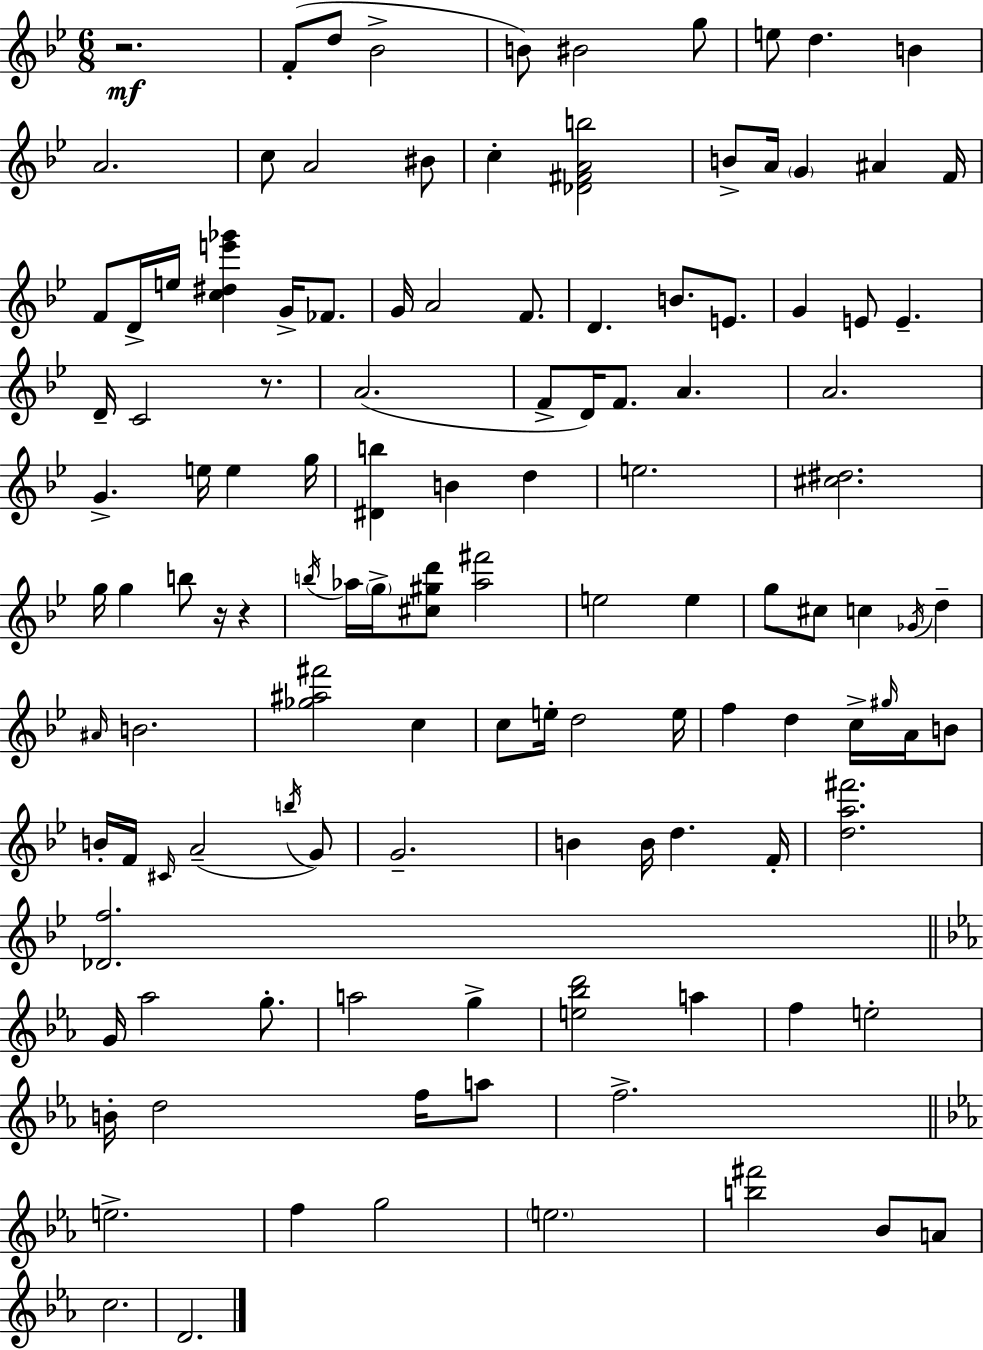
X:1
T:
M:6/8
L:1/8
K:Gm
!mf!z6 | (.F d !accent!B4 | =B) ^B4 g | =e d3 =B2 |
A6 | c A4 ^B | .c2 [_D^FA=b]4 | !accent!=B A/2 G2 ^A2 F/2 |
F !accent!D/2 =e/2 [c^d=e'_g']2 !accent!=G/2 _F3/2 | G/2 A4 F3/2 | D3 =B3/2 =E3/2 | G2 =E !tenuto!=E3 |
!tenuto!D/2 C4 z3/2 | (A6 | !accent!F D/2) F3/2 A3 | A6 |
!accent!G3 =e/2 =e2 g/2 | [^D=b]2 =B2 =d2 | =e6 | [^c^d]6 |
g/2 g2 =b z/2 z2 | {/=b/2} _a/2 !accent!g/2 [^c^gd'] [_a^f']4 | =e4 =e2 | g ^c =c2 {/_G/2} !tenuto!d2 |
{^A/2} =B6 | [_g^a^f']4 c2 | c .=e/2 d4 =e/2 | f2 d2 !accent!c/2 {^g/2} A/2 =B |
.=B/2 F/2 {^C/2} (!tenuto!A4 {/=b/2} G) | !tenuto!G6 | =B2 =B/2 d3 .F/2 | [da^f']6 |
[_Df]6 ||
K:Eb
G/2 a4 .g3/2 | =a4 !accent!g2 | [=ebd']4 =a2 | f2 .=e4 |
.=B/2 d4 f/2 =a | !accent!f6 ||
K:Eb
!accent!=e6 | f2 g4 | =e6 | [=b^f']4 _B =A |
c6 | D6 |]